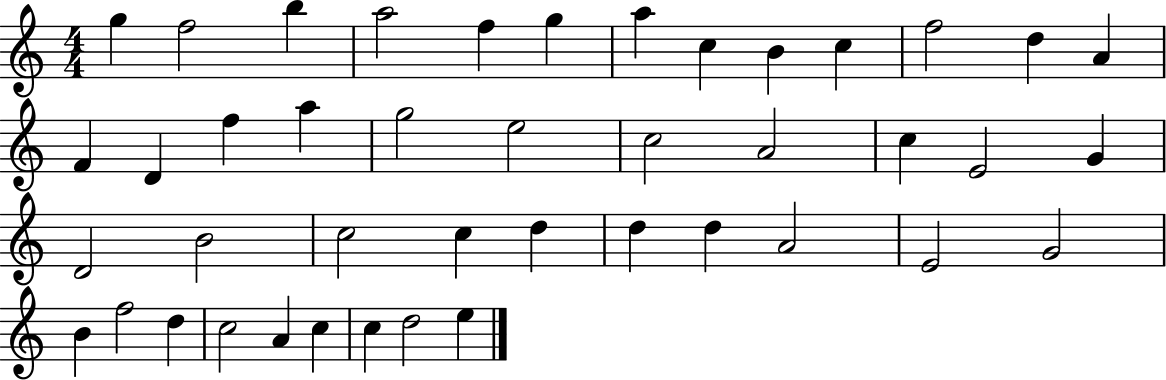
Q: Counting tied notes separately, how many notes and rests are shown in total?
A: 43